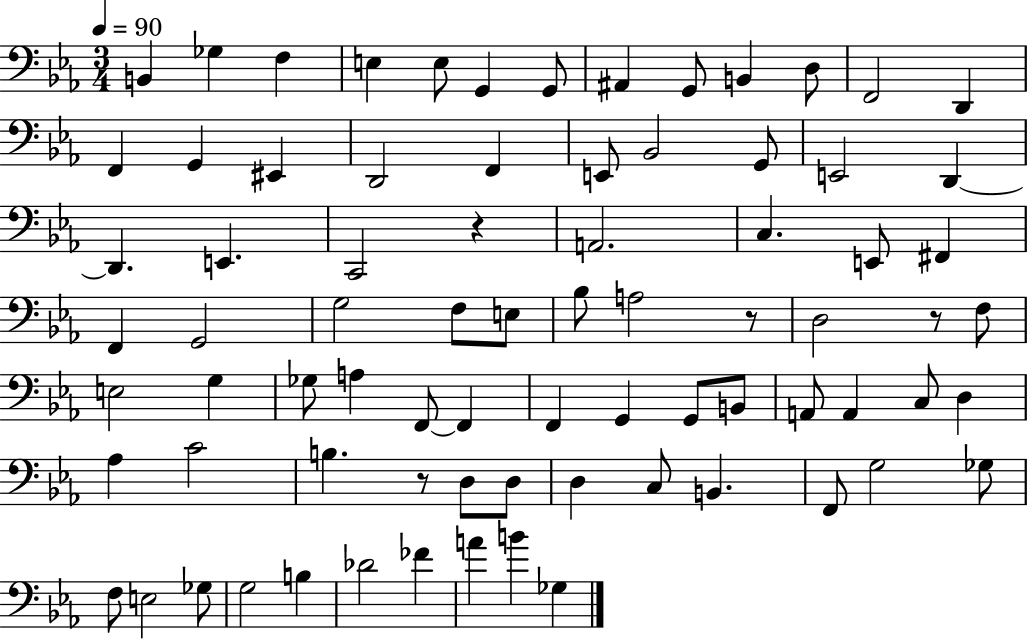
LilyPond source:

{
  \clef bass
  \numericTimeSignature
  \time 3/4
  \key ees \major
  \tempo 4 = 90
  b,4 ges4 f4 | e4 e8 g,4 g,8 | ais,4 g,8 b,4 d8 | f,2 d,4 | \break f,4 g,4 eis,4 | d,2 f,4 | e,8 bes,2 g,8 | e,2 d,4~ | \break d,4. e,4. | c,2 r4 | a,2. | c4. e,8 fis,4 | \break f,4 g,2 | g2 f8 e8 | bes8 a2 r8 | d2 r8 f8 | \break e2 g4 | ges8 a4 f,8~ f,4 | f,4 g,4 g,8 b,8 | a,8 a,4 c8 d4 | \break aes4 c'2 | b4. r8 d8 d8 | d4 c8 b,4. | f,8 g2 ges8 | \break f8 e2 ges8 | g2 b4 | des'2 fes'4 | a'4 b'4 ges4 | \break \bar "|."
}